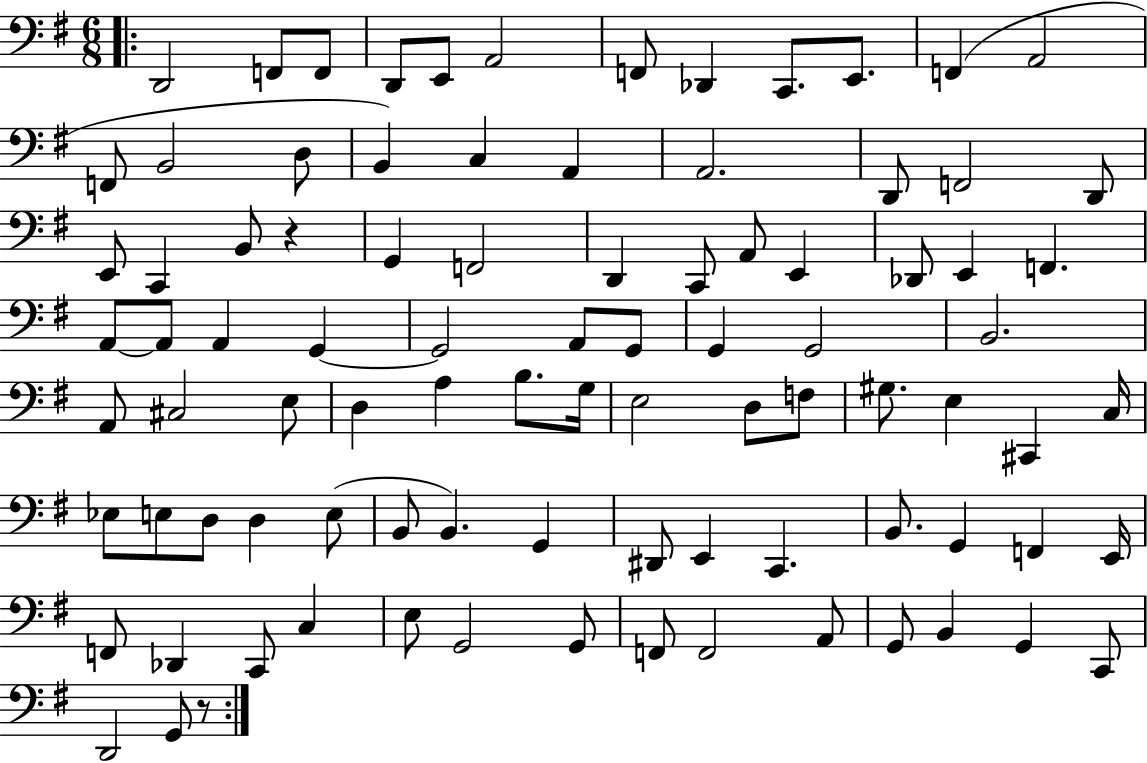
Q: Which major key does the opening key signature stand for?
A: G major